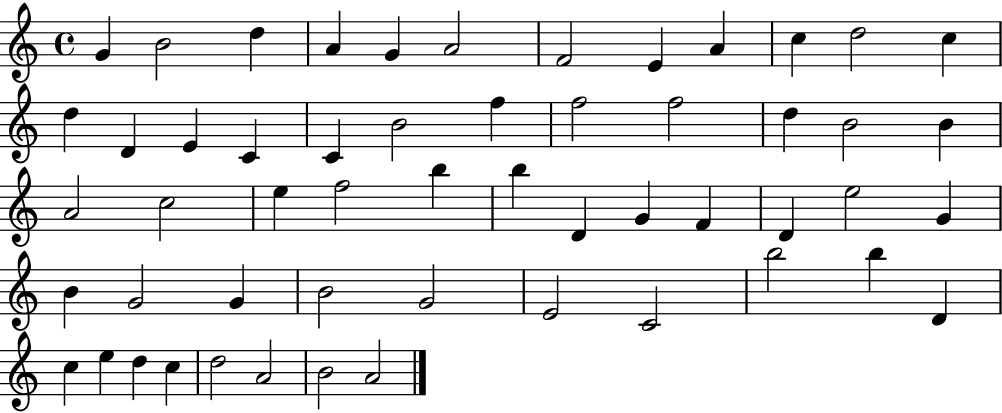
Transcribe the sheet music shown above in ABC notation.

X:1
T:
M:C
L:1/8
K:C
G2 B4 d2 | A2 G2 A4 | F4 E2 A2 | c2 d4 c2 |
d2 D2 E2 C2 | C2 B4 f2 | f4 f4 | d2 B4 B2 |
A4 c4 | e2 f4 b2 | b2 D2 G2 F2 | D2 e4 G2 |
B2 G4 G2 | B4 G4 | E4 C4 | b4 b2 D2 |
c2 e2 d2 c2 | d4 A4 | B4 A4 |]